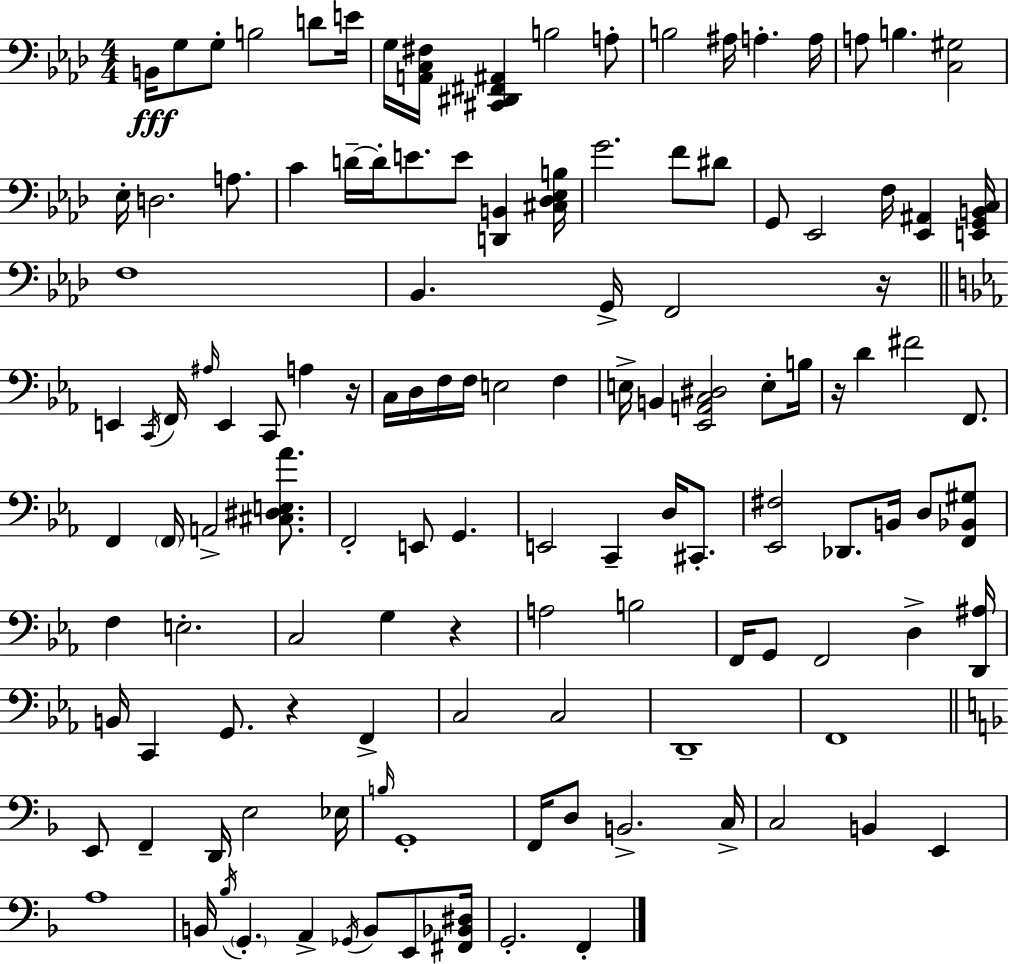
{
  \clef bass
  \numericTimeSignature
  \time 4/4
  \key f \minor
  b,16\fff g8 g8-. b2 d'8 e'16 | g16 <a, c fis>16 <cis, dis, fis, ais,>4 b2 a8-. | b2 ais16 a4.-. a16 | a8 b4. <c gis>2 | \break ees16-. d2. a8. | c'4 d'16--~ d'16-. e'8. e'8 <d, b,>4 <cis des ees b>16 | g'2. f'8 dis'8 | g,8 ees,2 f16 <ees, ais,>4 <e, g, b, c>16 | \break f1 | bes,4. g,16-> f,2 r16 | \bar "||" \break \key c \minor e,4 \acciaccatura { c,16 } f,16 \grace { ais16 } e,4 c,8 a4 r16 | c16 d16 f16 f16 e2 f4 | e16-> b,4 <ees, a, c dis>2 e8-. b16 | r16 d'4 fis'2 f,8. | \break f,4 \parenthesize f,16 a,2-> <cis dis e aes'>8. | f,2-. e,8 g,4. | e,2 c,4-- d16 cis,8.-. | <ees, fis>2 des,8. b,16 d8 <f, bes, gis>8 | \break f4 e2.-. | c2 g4 r4 | a2 b2 | f,16 g,8 f,2 d4-> <d, ais>16 | \break b,16 c,4 g,8. r4 f,4-> | c2 c2 | d,1-- | f,1 | \break \bar "||" \break \key f \major e,8 f,4-- d,16 e2 ees16 | \grace { b16 } g,1-. | f,16 d8 b,2.-> c16-> | c2 b,4 e,4 | \break a1 | b,16 \acciaccatura { bes16 } \parenthesize g,4.-. a,4-> \acciaccatura { ges,16 } b,8 e,8 <fis, bes, dis>16 | g,2.-. f,4-. | \bar "|."
}